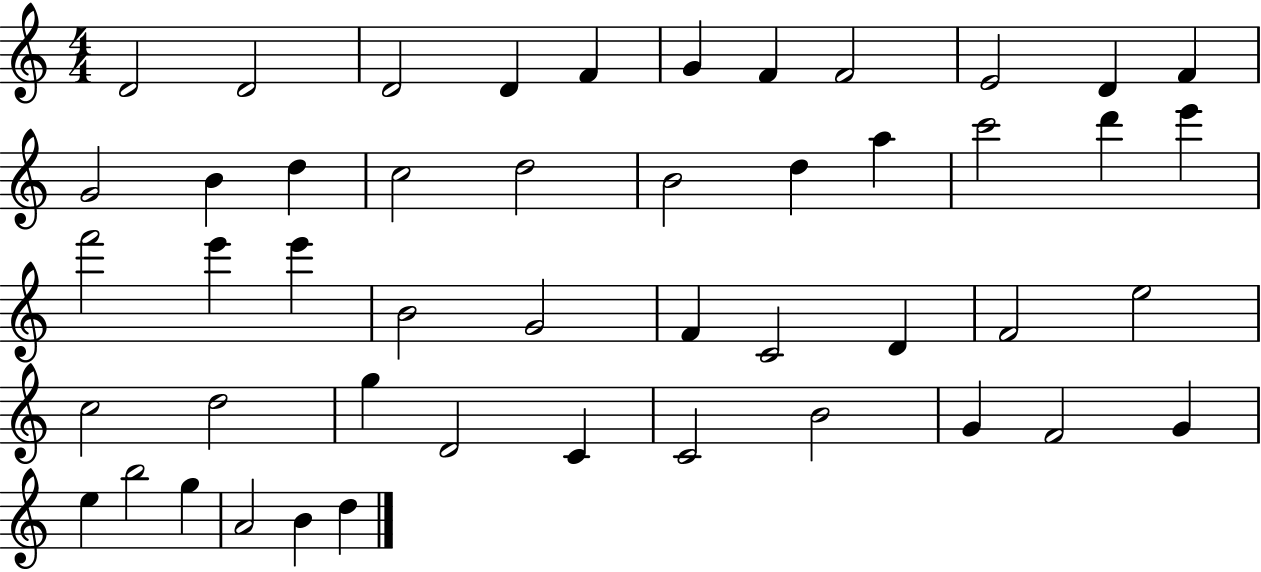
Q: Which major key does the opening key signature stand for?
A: C major